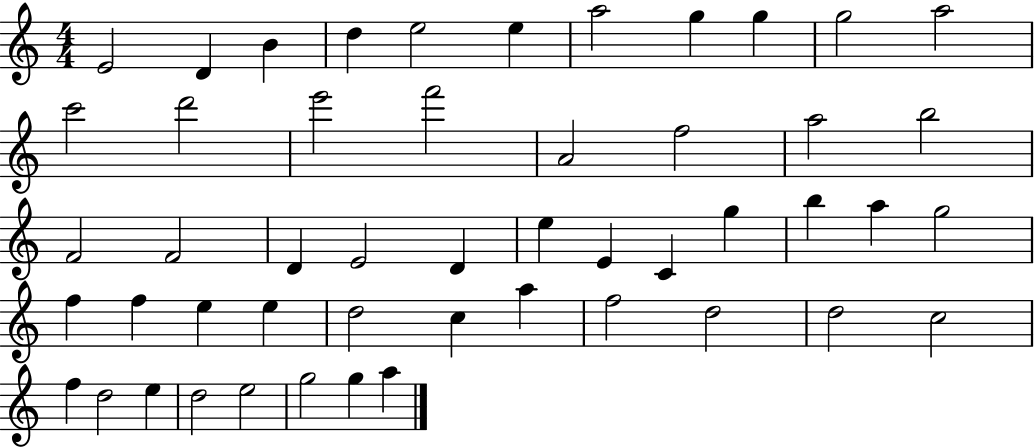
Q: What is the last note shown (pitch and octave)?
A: A5